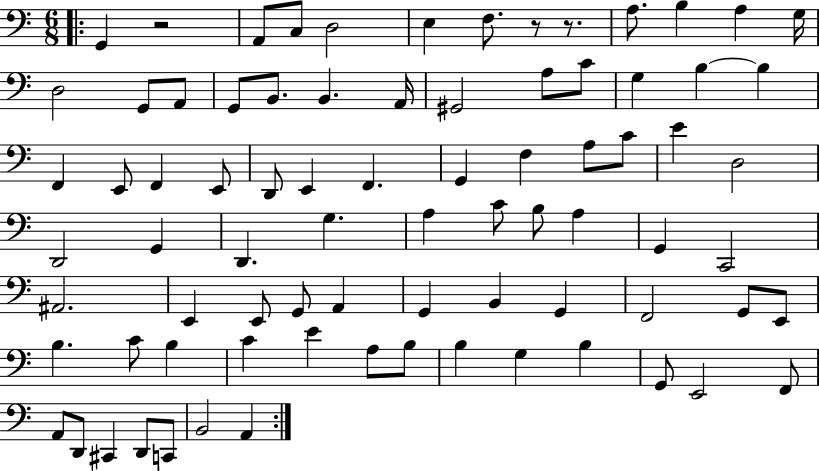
G2/q R/h A2/e C3/e D3/h E3/q F3/e. R/e R/e. A3/e. B3/q A3/q G3/s D3/h G2/e A2/e G2/e B2/e. B2/q. A2/s G#2/h A3/e C4/e G3/q B3/q B3/q F2/q E2/e F2/q E2/e D2/e E2/q F2/q. G2/q F3/q A3/e C4/e E4/q D3/h D2/h G2/q D2/q. G3/q. A3/q C4/e B3/e A3/q G2/q C2/h A#2/h. E2/q E2/e G2/e A2/q G2/q B2/q G2/q F2/h G2/e E2/e B3/q. C4/e B3/q C4/q E4/q A3/e B3/e B3/q G3/q B3/q G2/e E2/h F2/e A2/e D2/e C#2/q D2/e C2/e B2/h A2/q